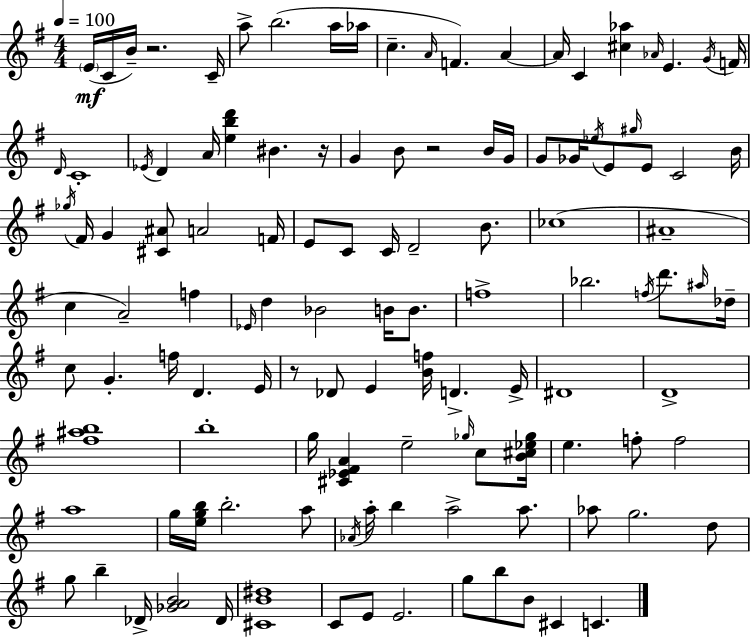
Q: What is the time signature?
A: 4/4